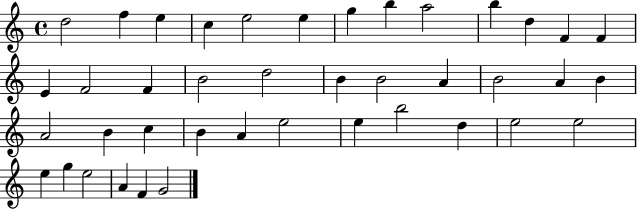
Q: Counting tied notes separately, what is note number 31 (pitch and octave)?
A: E5